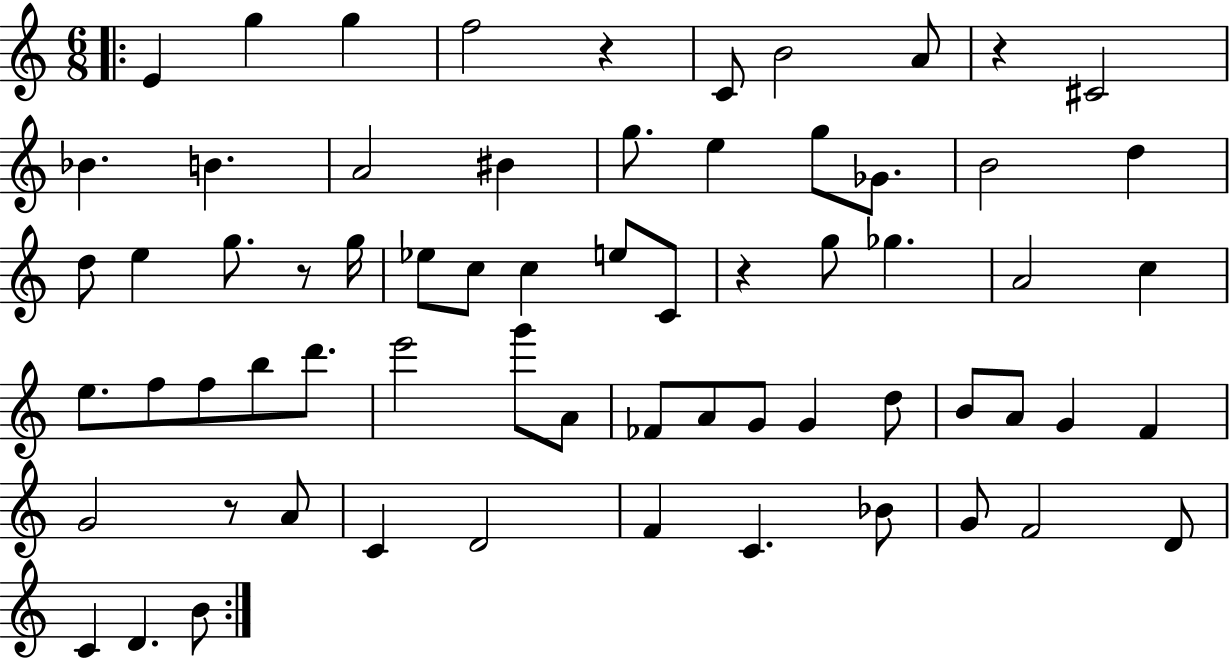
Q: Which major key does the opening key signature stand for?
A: C major